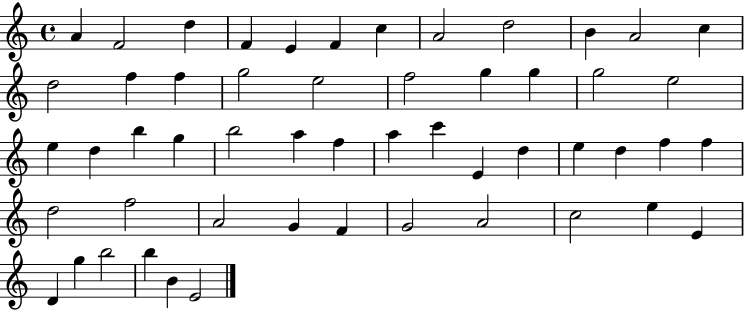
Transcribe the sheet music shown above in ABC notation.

X:1
T:
M:C
L:1/8
K:C
A2 F4 d2 | F2 E2 F2 c2 | A4 d4 | B2 A4 c2 |
d4 f2 f2 | g4 e4 | f4 g2 g2 | g4 e4 |
e2 d2 b2 g2 | b4 a2 f2 | a2 c'2 E2 d2 | e2 d2 f2 f2 |
d4 f4 | A4 G2 F2 | G4 A4 | c4 e2 E2 |
D2 g2 b4 | b2 B2 E4 |]